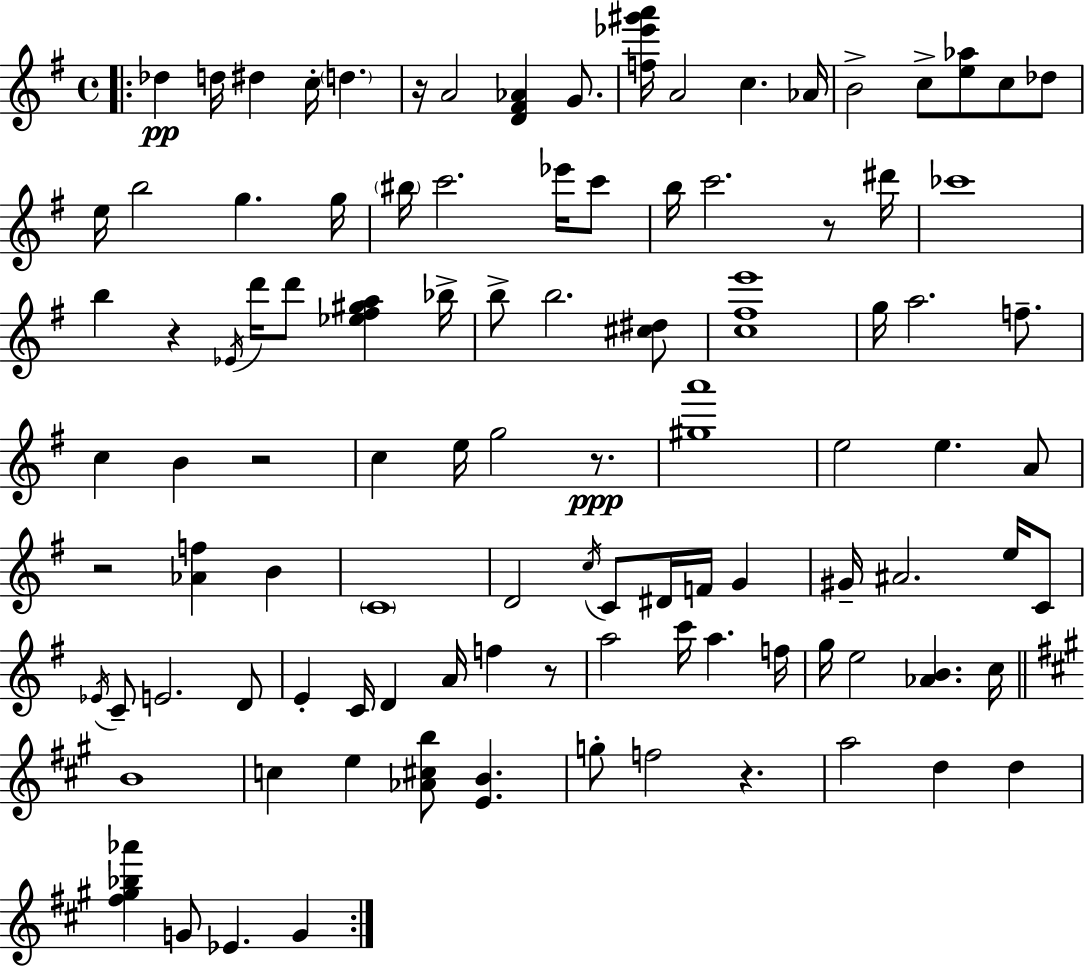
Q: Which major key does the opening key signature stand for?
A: G major